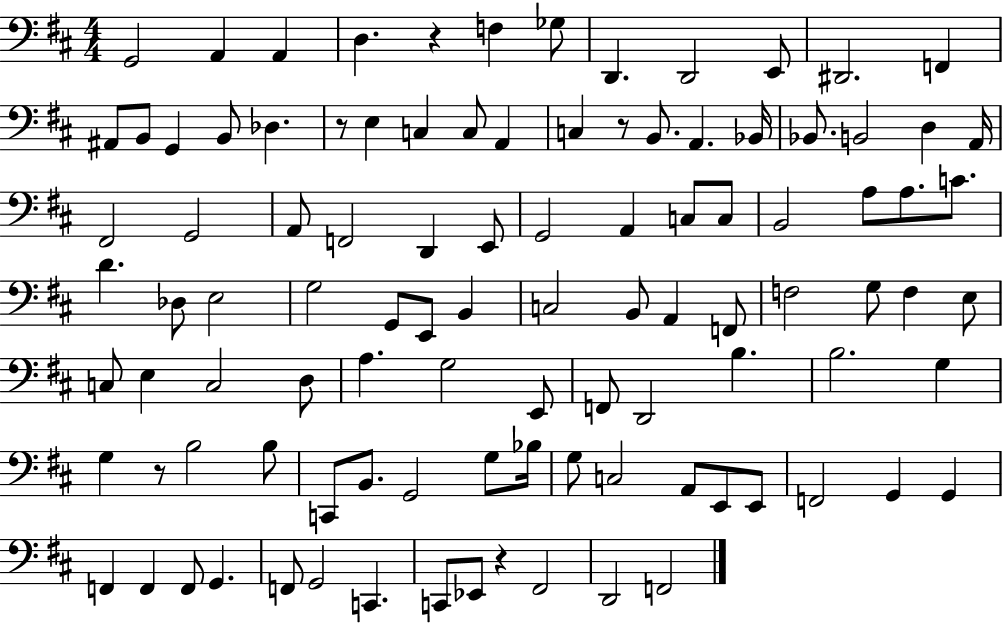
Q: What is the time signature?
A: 4/4